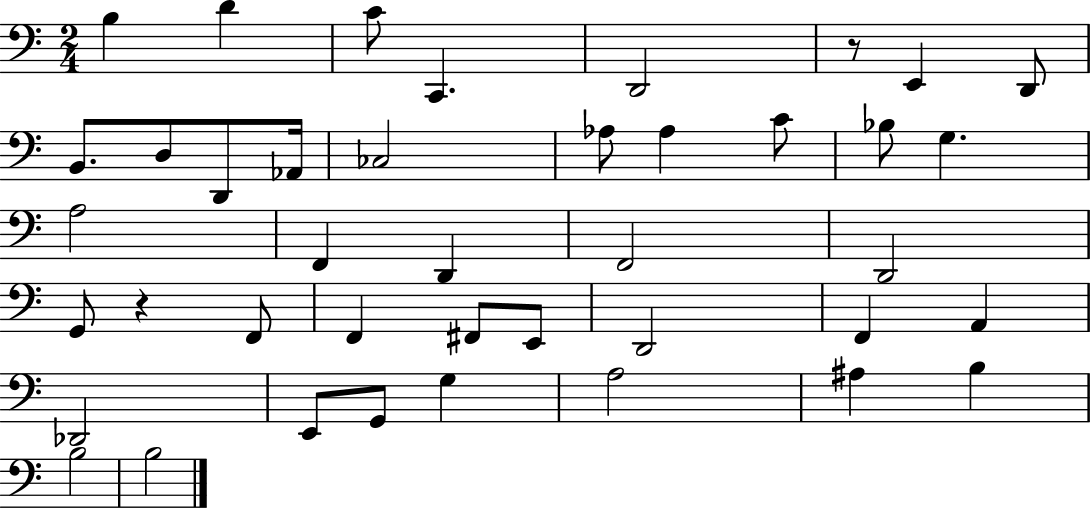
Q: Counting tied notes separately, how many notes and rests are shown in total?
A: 41